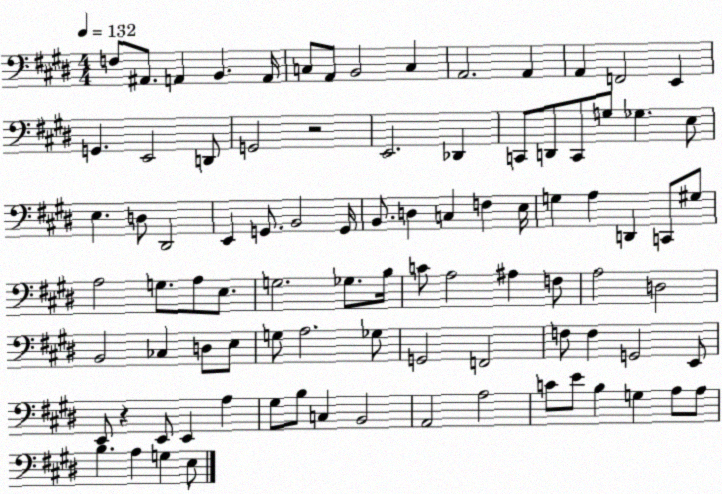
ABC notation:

X:1
T:
M:4/4
L:1/8
Q:1/4=132
K:E clef=bass
=F, ^A,,3/2 =A,,2 B,,3 =A,,/2 | =C, A,, B,,4 =C,2 | A,,6 A,,2 | A,,2 =F,,4 E,,2 |
=G,,3 E,,4 =D,, | =G,,4 z4 | E,,6 _D,,2 | =C,, =D,, =C,, =G, _G,3 E, |
E,3 =D, ^D,,4 | E,,2 =G,,3/2 B,,4 =G,,/2 | B,,3/2 =D,2 =C,2 =F,2 E,/2 | =G,2 A,2 =D,,2 =C,, ^G, |
A,4 =G,3/2 A, E,3/2 | =G,6 _G,3/2 B,/2 | =C A,4 ^A,2 =F, | A,4 =D,4 |
B,,4 _C,2 =D, E, | =G, A,6 _G, | =G,,4 =F,,4 | =F, =F,2 =G,,4 E,, |
E,, z2 E,, E,,2 A,2 | G, B, =C,2 B,,4 | A,,4 A,4 | =C E B,2 =G,2 A, A, |
B,3 A,2 =G,2 E, |]